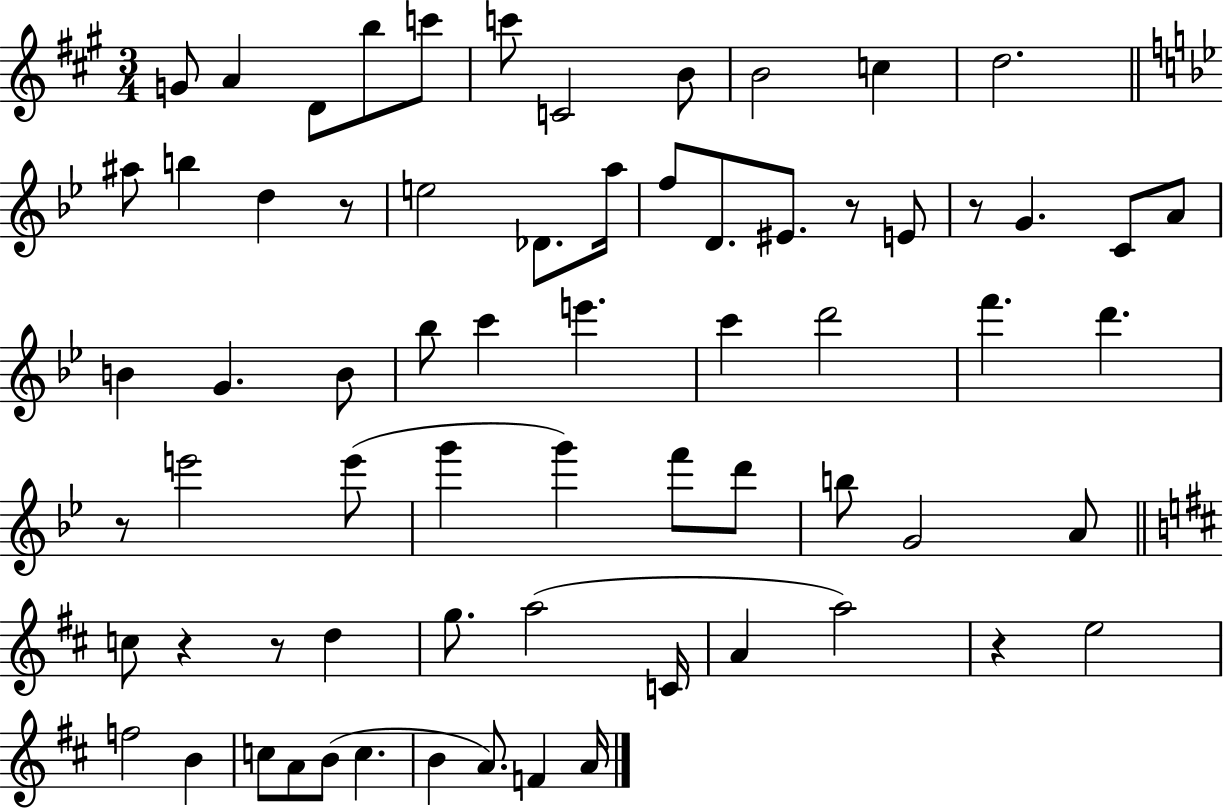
{
  \clef treble
  \numericTimeSignature
  \time 3/4
  \key a \major
  g'8 a'4 d'8 b''8 c'''8 | c'''8 c'2 b'8 | b'2 c''4 | d''2. | \break \bar "||" \break \key bes \major ais''8 b''4 d''4 r8 | e''2 des'8. a''16 | f''8 d'8. eis'8. r8 e'8 | r8 g'4. c'8 a'8 | \break b'4 g'4. b'8 | bes''8 c'''4 e'''4. | c'''4 d'''2 | f'''4. d'''4. | \break r8 e'''2 e'''8( | g'''4 g'''4) f'''8 d'''8 | b''8 g'2 a'8 | \bar "||" \break \key b \minor c''8 r4 r8 d''4 | g''8. a''2( c'16 | a'4 a''2) | r4 e''2 | \break f''2 b'4 | c''8 a'8 b'8( c''4. | b'4 a'8.) f'4 a'16 | \bar "|."
}